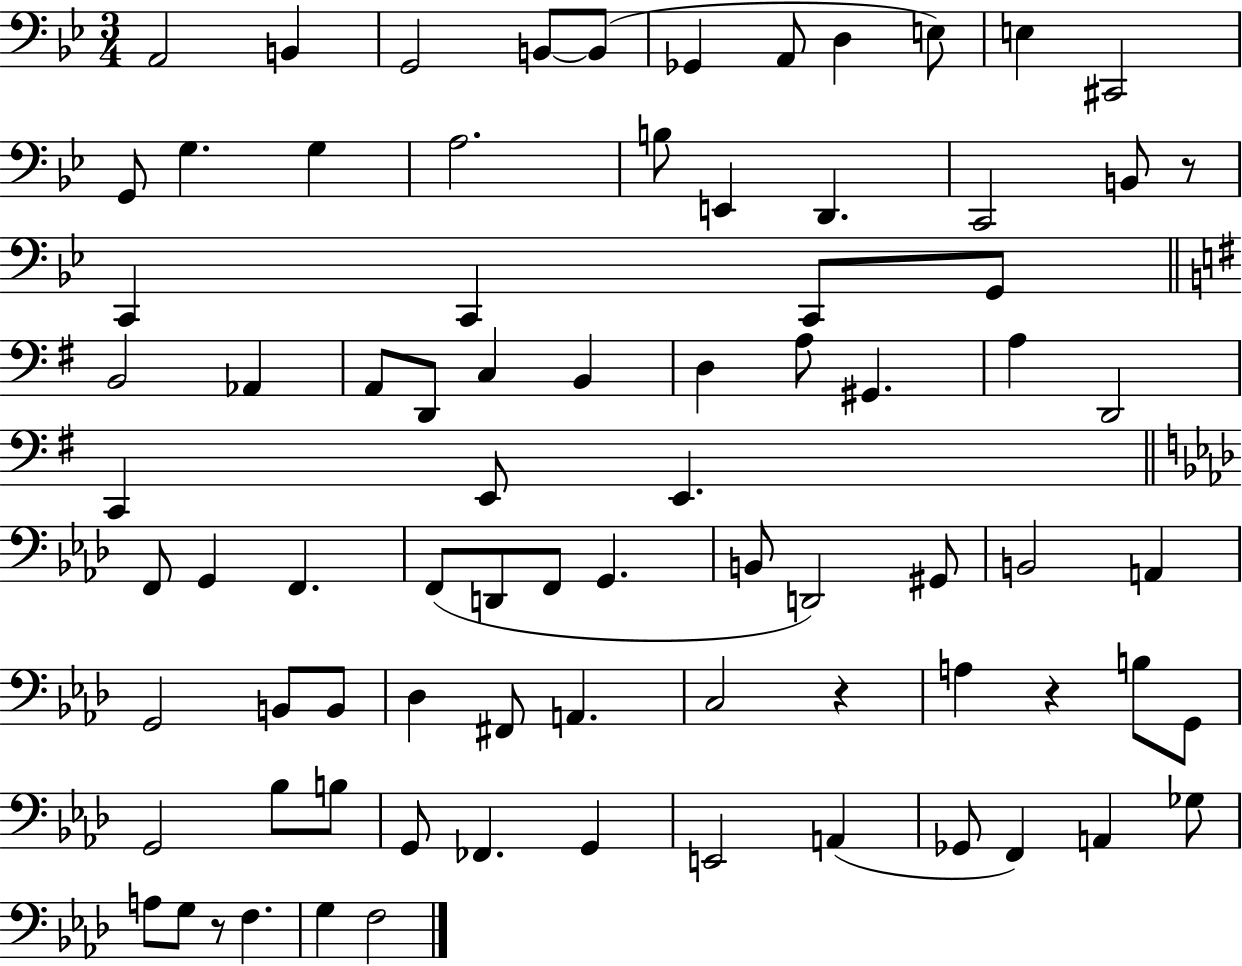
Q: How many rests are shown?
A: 4